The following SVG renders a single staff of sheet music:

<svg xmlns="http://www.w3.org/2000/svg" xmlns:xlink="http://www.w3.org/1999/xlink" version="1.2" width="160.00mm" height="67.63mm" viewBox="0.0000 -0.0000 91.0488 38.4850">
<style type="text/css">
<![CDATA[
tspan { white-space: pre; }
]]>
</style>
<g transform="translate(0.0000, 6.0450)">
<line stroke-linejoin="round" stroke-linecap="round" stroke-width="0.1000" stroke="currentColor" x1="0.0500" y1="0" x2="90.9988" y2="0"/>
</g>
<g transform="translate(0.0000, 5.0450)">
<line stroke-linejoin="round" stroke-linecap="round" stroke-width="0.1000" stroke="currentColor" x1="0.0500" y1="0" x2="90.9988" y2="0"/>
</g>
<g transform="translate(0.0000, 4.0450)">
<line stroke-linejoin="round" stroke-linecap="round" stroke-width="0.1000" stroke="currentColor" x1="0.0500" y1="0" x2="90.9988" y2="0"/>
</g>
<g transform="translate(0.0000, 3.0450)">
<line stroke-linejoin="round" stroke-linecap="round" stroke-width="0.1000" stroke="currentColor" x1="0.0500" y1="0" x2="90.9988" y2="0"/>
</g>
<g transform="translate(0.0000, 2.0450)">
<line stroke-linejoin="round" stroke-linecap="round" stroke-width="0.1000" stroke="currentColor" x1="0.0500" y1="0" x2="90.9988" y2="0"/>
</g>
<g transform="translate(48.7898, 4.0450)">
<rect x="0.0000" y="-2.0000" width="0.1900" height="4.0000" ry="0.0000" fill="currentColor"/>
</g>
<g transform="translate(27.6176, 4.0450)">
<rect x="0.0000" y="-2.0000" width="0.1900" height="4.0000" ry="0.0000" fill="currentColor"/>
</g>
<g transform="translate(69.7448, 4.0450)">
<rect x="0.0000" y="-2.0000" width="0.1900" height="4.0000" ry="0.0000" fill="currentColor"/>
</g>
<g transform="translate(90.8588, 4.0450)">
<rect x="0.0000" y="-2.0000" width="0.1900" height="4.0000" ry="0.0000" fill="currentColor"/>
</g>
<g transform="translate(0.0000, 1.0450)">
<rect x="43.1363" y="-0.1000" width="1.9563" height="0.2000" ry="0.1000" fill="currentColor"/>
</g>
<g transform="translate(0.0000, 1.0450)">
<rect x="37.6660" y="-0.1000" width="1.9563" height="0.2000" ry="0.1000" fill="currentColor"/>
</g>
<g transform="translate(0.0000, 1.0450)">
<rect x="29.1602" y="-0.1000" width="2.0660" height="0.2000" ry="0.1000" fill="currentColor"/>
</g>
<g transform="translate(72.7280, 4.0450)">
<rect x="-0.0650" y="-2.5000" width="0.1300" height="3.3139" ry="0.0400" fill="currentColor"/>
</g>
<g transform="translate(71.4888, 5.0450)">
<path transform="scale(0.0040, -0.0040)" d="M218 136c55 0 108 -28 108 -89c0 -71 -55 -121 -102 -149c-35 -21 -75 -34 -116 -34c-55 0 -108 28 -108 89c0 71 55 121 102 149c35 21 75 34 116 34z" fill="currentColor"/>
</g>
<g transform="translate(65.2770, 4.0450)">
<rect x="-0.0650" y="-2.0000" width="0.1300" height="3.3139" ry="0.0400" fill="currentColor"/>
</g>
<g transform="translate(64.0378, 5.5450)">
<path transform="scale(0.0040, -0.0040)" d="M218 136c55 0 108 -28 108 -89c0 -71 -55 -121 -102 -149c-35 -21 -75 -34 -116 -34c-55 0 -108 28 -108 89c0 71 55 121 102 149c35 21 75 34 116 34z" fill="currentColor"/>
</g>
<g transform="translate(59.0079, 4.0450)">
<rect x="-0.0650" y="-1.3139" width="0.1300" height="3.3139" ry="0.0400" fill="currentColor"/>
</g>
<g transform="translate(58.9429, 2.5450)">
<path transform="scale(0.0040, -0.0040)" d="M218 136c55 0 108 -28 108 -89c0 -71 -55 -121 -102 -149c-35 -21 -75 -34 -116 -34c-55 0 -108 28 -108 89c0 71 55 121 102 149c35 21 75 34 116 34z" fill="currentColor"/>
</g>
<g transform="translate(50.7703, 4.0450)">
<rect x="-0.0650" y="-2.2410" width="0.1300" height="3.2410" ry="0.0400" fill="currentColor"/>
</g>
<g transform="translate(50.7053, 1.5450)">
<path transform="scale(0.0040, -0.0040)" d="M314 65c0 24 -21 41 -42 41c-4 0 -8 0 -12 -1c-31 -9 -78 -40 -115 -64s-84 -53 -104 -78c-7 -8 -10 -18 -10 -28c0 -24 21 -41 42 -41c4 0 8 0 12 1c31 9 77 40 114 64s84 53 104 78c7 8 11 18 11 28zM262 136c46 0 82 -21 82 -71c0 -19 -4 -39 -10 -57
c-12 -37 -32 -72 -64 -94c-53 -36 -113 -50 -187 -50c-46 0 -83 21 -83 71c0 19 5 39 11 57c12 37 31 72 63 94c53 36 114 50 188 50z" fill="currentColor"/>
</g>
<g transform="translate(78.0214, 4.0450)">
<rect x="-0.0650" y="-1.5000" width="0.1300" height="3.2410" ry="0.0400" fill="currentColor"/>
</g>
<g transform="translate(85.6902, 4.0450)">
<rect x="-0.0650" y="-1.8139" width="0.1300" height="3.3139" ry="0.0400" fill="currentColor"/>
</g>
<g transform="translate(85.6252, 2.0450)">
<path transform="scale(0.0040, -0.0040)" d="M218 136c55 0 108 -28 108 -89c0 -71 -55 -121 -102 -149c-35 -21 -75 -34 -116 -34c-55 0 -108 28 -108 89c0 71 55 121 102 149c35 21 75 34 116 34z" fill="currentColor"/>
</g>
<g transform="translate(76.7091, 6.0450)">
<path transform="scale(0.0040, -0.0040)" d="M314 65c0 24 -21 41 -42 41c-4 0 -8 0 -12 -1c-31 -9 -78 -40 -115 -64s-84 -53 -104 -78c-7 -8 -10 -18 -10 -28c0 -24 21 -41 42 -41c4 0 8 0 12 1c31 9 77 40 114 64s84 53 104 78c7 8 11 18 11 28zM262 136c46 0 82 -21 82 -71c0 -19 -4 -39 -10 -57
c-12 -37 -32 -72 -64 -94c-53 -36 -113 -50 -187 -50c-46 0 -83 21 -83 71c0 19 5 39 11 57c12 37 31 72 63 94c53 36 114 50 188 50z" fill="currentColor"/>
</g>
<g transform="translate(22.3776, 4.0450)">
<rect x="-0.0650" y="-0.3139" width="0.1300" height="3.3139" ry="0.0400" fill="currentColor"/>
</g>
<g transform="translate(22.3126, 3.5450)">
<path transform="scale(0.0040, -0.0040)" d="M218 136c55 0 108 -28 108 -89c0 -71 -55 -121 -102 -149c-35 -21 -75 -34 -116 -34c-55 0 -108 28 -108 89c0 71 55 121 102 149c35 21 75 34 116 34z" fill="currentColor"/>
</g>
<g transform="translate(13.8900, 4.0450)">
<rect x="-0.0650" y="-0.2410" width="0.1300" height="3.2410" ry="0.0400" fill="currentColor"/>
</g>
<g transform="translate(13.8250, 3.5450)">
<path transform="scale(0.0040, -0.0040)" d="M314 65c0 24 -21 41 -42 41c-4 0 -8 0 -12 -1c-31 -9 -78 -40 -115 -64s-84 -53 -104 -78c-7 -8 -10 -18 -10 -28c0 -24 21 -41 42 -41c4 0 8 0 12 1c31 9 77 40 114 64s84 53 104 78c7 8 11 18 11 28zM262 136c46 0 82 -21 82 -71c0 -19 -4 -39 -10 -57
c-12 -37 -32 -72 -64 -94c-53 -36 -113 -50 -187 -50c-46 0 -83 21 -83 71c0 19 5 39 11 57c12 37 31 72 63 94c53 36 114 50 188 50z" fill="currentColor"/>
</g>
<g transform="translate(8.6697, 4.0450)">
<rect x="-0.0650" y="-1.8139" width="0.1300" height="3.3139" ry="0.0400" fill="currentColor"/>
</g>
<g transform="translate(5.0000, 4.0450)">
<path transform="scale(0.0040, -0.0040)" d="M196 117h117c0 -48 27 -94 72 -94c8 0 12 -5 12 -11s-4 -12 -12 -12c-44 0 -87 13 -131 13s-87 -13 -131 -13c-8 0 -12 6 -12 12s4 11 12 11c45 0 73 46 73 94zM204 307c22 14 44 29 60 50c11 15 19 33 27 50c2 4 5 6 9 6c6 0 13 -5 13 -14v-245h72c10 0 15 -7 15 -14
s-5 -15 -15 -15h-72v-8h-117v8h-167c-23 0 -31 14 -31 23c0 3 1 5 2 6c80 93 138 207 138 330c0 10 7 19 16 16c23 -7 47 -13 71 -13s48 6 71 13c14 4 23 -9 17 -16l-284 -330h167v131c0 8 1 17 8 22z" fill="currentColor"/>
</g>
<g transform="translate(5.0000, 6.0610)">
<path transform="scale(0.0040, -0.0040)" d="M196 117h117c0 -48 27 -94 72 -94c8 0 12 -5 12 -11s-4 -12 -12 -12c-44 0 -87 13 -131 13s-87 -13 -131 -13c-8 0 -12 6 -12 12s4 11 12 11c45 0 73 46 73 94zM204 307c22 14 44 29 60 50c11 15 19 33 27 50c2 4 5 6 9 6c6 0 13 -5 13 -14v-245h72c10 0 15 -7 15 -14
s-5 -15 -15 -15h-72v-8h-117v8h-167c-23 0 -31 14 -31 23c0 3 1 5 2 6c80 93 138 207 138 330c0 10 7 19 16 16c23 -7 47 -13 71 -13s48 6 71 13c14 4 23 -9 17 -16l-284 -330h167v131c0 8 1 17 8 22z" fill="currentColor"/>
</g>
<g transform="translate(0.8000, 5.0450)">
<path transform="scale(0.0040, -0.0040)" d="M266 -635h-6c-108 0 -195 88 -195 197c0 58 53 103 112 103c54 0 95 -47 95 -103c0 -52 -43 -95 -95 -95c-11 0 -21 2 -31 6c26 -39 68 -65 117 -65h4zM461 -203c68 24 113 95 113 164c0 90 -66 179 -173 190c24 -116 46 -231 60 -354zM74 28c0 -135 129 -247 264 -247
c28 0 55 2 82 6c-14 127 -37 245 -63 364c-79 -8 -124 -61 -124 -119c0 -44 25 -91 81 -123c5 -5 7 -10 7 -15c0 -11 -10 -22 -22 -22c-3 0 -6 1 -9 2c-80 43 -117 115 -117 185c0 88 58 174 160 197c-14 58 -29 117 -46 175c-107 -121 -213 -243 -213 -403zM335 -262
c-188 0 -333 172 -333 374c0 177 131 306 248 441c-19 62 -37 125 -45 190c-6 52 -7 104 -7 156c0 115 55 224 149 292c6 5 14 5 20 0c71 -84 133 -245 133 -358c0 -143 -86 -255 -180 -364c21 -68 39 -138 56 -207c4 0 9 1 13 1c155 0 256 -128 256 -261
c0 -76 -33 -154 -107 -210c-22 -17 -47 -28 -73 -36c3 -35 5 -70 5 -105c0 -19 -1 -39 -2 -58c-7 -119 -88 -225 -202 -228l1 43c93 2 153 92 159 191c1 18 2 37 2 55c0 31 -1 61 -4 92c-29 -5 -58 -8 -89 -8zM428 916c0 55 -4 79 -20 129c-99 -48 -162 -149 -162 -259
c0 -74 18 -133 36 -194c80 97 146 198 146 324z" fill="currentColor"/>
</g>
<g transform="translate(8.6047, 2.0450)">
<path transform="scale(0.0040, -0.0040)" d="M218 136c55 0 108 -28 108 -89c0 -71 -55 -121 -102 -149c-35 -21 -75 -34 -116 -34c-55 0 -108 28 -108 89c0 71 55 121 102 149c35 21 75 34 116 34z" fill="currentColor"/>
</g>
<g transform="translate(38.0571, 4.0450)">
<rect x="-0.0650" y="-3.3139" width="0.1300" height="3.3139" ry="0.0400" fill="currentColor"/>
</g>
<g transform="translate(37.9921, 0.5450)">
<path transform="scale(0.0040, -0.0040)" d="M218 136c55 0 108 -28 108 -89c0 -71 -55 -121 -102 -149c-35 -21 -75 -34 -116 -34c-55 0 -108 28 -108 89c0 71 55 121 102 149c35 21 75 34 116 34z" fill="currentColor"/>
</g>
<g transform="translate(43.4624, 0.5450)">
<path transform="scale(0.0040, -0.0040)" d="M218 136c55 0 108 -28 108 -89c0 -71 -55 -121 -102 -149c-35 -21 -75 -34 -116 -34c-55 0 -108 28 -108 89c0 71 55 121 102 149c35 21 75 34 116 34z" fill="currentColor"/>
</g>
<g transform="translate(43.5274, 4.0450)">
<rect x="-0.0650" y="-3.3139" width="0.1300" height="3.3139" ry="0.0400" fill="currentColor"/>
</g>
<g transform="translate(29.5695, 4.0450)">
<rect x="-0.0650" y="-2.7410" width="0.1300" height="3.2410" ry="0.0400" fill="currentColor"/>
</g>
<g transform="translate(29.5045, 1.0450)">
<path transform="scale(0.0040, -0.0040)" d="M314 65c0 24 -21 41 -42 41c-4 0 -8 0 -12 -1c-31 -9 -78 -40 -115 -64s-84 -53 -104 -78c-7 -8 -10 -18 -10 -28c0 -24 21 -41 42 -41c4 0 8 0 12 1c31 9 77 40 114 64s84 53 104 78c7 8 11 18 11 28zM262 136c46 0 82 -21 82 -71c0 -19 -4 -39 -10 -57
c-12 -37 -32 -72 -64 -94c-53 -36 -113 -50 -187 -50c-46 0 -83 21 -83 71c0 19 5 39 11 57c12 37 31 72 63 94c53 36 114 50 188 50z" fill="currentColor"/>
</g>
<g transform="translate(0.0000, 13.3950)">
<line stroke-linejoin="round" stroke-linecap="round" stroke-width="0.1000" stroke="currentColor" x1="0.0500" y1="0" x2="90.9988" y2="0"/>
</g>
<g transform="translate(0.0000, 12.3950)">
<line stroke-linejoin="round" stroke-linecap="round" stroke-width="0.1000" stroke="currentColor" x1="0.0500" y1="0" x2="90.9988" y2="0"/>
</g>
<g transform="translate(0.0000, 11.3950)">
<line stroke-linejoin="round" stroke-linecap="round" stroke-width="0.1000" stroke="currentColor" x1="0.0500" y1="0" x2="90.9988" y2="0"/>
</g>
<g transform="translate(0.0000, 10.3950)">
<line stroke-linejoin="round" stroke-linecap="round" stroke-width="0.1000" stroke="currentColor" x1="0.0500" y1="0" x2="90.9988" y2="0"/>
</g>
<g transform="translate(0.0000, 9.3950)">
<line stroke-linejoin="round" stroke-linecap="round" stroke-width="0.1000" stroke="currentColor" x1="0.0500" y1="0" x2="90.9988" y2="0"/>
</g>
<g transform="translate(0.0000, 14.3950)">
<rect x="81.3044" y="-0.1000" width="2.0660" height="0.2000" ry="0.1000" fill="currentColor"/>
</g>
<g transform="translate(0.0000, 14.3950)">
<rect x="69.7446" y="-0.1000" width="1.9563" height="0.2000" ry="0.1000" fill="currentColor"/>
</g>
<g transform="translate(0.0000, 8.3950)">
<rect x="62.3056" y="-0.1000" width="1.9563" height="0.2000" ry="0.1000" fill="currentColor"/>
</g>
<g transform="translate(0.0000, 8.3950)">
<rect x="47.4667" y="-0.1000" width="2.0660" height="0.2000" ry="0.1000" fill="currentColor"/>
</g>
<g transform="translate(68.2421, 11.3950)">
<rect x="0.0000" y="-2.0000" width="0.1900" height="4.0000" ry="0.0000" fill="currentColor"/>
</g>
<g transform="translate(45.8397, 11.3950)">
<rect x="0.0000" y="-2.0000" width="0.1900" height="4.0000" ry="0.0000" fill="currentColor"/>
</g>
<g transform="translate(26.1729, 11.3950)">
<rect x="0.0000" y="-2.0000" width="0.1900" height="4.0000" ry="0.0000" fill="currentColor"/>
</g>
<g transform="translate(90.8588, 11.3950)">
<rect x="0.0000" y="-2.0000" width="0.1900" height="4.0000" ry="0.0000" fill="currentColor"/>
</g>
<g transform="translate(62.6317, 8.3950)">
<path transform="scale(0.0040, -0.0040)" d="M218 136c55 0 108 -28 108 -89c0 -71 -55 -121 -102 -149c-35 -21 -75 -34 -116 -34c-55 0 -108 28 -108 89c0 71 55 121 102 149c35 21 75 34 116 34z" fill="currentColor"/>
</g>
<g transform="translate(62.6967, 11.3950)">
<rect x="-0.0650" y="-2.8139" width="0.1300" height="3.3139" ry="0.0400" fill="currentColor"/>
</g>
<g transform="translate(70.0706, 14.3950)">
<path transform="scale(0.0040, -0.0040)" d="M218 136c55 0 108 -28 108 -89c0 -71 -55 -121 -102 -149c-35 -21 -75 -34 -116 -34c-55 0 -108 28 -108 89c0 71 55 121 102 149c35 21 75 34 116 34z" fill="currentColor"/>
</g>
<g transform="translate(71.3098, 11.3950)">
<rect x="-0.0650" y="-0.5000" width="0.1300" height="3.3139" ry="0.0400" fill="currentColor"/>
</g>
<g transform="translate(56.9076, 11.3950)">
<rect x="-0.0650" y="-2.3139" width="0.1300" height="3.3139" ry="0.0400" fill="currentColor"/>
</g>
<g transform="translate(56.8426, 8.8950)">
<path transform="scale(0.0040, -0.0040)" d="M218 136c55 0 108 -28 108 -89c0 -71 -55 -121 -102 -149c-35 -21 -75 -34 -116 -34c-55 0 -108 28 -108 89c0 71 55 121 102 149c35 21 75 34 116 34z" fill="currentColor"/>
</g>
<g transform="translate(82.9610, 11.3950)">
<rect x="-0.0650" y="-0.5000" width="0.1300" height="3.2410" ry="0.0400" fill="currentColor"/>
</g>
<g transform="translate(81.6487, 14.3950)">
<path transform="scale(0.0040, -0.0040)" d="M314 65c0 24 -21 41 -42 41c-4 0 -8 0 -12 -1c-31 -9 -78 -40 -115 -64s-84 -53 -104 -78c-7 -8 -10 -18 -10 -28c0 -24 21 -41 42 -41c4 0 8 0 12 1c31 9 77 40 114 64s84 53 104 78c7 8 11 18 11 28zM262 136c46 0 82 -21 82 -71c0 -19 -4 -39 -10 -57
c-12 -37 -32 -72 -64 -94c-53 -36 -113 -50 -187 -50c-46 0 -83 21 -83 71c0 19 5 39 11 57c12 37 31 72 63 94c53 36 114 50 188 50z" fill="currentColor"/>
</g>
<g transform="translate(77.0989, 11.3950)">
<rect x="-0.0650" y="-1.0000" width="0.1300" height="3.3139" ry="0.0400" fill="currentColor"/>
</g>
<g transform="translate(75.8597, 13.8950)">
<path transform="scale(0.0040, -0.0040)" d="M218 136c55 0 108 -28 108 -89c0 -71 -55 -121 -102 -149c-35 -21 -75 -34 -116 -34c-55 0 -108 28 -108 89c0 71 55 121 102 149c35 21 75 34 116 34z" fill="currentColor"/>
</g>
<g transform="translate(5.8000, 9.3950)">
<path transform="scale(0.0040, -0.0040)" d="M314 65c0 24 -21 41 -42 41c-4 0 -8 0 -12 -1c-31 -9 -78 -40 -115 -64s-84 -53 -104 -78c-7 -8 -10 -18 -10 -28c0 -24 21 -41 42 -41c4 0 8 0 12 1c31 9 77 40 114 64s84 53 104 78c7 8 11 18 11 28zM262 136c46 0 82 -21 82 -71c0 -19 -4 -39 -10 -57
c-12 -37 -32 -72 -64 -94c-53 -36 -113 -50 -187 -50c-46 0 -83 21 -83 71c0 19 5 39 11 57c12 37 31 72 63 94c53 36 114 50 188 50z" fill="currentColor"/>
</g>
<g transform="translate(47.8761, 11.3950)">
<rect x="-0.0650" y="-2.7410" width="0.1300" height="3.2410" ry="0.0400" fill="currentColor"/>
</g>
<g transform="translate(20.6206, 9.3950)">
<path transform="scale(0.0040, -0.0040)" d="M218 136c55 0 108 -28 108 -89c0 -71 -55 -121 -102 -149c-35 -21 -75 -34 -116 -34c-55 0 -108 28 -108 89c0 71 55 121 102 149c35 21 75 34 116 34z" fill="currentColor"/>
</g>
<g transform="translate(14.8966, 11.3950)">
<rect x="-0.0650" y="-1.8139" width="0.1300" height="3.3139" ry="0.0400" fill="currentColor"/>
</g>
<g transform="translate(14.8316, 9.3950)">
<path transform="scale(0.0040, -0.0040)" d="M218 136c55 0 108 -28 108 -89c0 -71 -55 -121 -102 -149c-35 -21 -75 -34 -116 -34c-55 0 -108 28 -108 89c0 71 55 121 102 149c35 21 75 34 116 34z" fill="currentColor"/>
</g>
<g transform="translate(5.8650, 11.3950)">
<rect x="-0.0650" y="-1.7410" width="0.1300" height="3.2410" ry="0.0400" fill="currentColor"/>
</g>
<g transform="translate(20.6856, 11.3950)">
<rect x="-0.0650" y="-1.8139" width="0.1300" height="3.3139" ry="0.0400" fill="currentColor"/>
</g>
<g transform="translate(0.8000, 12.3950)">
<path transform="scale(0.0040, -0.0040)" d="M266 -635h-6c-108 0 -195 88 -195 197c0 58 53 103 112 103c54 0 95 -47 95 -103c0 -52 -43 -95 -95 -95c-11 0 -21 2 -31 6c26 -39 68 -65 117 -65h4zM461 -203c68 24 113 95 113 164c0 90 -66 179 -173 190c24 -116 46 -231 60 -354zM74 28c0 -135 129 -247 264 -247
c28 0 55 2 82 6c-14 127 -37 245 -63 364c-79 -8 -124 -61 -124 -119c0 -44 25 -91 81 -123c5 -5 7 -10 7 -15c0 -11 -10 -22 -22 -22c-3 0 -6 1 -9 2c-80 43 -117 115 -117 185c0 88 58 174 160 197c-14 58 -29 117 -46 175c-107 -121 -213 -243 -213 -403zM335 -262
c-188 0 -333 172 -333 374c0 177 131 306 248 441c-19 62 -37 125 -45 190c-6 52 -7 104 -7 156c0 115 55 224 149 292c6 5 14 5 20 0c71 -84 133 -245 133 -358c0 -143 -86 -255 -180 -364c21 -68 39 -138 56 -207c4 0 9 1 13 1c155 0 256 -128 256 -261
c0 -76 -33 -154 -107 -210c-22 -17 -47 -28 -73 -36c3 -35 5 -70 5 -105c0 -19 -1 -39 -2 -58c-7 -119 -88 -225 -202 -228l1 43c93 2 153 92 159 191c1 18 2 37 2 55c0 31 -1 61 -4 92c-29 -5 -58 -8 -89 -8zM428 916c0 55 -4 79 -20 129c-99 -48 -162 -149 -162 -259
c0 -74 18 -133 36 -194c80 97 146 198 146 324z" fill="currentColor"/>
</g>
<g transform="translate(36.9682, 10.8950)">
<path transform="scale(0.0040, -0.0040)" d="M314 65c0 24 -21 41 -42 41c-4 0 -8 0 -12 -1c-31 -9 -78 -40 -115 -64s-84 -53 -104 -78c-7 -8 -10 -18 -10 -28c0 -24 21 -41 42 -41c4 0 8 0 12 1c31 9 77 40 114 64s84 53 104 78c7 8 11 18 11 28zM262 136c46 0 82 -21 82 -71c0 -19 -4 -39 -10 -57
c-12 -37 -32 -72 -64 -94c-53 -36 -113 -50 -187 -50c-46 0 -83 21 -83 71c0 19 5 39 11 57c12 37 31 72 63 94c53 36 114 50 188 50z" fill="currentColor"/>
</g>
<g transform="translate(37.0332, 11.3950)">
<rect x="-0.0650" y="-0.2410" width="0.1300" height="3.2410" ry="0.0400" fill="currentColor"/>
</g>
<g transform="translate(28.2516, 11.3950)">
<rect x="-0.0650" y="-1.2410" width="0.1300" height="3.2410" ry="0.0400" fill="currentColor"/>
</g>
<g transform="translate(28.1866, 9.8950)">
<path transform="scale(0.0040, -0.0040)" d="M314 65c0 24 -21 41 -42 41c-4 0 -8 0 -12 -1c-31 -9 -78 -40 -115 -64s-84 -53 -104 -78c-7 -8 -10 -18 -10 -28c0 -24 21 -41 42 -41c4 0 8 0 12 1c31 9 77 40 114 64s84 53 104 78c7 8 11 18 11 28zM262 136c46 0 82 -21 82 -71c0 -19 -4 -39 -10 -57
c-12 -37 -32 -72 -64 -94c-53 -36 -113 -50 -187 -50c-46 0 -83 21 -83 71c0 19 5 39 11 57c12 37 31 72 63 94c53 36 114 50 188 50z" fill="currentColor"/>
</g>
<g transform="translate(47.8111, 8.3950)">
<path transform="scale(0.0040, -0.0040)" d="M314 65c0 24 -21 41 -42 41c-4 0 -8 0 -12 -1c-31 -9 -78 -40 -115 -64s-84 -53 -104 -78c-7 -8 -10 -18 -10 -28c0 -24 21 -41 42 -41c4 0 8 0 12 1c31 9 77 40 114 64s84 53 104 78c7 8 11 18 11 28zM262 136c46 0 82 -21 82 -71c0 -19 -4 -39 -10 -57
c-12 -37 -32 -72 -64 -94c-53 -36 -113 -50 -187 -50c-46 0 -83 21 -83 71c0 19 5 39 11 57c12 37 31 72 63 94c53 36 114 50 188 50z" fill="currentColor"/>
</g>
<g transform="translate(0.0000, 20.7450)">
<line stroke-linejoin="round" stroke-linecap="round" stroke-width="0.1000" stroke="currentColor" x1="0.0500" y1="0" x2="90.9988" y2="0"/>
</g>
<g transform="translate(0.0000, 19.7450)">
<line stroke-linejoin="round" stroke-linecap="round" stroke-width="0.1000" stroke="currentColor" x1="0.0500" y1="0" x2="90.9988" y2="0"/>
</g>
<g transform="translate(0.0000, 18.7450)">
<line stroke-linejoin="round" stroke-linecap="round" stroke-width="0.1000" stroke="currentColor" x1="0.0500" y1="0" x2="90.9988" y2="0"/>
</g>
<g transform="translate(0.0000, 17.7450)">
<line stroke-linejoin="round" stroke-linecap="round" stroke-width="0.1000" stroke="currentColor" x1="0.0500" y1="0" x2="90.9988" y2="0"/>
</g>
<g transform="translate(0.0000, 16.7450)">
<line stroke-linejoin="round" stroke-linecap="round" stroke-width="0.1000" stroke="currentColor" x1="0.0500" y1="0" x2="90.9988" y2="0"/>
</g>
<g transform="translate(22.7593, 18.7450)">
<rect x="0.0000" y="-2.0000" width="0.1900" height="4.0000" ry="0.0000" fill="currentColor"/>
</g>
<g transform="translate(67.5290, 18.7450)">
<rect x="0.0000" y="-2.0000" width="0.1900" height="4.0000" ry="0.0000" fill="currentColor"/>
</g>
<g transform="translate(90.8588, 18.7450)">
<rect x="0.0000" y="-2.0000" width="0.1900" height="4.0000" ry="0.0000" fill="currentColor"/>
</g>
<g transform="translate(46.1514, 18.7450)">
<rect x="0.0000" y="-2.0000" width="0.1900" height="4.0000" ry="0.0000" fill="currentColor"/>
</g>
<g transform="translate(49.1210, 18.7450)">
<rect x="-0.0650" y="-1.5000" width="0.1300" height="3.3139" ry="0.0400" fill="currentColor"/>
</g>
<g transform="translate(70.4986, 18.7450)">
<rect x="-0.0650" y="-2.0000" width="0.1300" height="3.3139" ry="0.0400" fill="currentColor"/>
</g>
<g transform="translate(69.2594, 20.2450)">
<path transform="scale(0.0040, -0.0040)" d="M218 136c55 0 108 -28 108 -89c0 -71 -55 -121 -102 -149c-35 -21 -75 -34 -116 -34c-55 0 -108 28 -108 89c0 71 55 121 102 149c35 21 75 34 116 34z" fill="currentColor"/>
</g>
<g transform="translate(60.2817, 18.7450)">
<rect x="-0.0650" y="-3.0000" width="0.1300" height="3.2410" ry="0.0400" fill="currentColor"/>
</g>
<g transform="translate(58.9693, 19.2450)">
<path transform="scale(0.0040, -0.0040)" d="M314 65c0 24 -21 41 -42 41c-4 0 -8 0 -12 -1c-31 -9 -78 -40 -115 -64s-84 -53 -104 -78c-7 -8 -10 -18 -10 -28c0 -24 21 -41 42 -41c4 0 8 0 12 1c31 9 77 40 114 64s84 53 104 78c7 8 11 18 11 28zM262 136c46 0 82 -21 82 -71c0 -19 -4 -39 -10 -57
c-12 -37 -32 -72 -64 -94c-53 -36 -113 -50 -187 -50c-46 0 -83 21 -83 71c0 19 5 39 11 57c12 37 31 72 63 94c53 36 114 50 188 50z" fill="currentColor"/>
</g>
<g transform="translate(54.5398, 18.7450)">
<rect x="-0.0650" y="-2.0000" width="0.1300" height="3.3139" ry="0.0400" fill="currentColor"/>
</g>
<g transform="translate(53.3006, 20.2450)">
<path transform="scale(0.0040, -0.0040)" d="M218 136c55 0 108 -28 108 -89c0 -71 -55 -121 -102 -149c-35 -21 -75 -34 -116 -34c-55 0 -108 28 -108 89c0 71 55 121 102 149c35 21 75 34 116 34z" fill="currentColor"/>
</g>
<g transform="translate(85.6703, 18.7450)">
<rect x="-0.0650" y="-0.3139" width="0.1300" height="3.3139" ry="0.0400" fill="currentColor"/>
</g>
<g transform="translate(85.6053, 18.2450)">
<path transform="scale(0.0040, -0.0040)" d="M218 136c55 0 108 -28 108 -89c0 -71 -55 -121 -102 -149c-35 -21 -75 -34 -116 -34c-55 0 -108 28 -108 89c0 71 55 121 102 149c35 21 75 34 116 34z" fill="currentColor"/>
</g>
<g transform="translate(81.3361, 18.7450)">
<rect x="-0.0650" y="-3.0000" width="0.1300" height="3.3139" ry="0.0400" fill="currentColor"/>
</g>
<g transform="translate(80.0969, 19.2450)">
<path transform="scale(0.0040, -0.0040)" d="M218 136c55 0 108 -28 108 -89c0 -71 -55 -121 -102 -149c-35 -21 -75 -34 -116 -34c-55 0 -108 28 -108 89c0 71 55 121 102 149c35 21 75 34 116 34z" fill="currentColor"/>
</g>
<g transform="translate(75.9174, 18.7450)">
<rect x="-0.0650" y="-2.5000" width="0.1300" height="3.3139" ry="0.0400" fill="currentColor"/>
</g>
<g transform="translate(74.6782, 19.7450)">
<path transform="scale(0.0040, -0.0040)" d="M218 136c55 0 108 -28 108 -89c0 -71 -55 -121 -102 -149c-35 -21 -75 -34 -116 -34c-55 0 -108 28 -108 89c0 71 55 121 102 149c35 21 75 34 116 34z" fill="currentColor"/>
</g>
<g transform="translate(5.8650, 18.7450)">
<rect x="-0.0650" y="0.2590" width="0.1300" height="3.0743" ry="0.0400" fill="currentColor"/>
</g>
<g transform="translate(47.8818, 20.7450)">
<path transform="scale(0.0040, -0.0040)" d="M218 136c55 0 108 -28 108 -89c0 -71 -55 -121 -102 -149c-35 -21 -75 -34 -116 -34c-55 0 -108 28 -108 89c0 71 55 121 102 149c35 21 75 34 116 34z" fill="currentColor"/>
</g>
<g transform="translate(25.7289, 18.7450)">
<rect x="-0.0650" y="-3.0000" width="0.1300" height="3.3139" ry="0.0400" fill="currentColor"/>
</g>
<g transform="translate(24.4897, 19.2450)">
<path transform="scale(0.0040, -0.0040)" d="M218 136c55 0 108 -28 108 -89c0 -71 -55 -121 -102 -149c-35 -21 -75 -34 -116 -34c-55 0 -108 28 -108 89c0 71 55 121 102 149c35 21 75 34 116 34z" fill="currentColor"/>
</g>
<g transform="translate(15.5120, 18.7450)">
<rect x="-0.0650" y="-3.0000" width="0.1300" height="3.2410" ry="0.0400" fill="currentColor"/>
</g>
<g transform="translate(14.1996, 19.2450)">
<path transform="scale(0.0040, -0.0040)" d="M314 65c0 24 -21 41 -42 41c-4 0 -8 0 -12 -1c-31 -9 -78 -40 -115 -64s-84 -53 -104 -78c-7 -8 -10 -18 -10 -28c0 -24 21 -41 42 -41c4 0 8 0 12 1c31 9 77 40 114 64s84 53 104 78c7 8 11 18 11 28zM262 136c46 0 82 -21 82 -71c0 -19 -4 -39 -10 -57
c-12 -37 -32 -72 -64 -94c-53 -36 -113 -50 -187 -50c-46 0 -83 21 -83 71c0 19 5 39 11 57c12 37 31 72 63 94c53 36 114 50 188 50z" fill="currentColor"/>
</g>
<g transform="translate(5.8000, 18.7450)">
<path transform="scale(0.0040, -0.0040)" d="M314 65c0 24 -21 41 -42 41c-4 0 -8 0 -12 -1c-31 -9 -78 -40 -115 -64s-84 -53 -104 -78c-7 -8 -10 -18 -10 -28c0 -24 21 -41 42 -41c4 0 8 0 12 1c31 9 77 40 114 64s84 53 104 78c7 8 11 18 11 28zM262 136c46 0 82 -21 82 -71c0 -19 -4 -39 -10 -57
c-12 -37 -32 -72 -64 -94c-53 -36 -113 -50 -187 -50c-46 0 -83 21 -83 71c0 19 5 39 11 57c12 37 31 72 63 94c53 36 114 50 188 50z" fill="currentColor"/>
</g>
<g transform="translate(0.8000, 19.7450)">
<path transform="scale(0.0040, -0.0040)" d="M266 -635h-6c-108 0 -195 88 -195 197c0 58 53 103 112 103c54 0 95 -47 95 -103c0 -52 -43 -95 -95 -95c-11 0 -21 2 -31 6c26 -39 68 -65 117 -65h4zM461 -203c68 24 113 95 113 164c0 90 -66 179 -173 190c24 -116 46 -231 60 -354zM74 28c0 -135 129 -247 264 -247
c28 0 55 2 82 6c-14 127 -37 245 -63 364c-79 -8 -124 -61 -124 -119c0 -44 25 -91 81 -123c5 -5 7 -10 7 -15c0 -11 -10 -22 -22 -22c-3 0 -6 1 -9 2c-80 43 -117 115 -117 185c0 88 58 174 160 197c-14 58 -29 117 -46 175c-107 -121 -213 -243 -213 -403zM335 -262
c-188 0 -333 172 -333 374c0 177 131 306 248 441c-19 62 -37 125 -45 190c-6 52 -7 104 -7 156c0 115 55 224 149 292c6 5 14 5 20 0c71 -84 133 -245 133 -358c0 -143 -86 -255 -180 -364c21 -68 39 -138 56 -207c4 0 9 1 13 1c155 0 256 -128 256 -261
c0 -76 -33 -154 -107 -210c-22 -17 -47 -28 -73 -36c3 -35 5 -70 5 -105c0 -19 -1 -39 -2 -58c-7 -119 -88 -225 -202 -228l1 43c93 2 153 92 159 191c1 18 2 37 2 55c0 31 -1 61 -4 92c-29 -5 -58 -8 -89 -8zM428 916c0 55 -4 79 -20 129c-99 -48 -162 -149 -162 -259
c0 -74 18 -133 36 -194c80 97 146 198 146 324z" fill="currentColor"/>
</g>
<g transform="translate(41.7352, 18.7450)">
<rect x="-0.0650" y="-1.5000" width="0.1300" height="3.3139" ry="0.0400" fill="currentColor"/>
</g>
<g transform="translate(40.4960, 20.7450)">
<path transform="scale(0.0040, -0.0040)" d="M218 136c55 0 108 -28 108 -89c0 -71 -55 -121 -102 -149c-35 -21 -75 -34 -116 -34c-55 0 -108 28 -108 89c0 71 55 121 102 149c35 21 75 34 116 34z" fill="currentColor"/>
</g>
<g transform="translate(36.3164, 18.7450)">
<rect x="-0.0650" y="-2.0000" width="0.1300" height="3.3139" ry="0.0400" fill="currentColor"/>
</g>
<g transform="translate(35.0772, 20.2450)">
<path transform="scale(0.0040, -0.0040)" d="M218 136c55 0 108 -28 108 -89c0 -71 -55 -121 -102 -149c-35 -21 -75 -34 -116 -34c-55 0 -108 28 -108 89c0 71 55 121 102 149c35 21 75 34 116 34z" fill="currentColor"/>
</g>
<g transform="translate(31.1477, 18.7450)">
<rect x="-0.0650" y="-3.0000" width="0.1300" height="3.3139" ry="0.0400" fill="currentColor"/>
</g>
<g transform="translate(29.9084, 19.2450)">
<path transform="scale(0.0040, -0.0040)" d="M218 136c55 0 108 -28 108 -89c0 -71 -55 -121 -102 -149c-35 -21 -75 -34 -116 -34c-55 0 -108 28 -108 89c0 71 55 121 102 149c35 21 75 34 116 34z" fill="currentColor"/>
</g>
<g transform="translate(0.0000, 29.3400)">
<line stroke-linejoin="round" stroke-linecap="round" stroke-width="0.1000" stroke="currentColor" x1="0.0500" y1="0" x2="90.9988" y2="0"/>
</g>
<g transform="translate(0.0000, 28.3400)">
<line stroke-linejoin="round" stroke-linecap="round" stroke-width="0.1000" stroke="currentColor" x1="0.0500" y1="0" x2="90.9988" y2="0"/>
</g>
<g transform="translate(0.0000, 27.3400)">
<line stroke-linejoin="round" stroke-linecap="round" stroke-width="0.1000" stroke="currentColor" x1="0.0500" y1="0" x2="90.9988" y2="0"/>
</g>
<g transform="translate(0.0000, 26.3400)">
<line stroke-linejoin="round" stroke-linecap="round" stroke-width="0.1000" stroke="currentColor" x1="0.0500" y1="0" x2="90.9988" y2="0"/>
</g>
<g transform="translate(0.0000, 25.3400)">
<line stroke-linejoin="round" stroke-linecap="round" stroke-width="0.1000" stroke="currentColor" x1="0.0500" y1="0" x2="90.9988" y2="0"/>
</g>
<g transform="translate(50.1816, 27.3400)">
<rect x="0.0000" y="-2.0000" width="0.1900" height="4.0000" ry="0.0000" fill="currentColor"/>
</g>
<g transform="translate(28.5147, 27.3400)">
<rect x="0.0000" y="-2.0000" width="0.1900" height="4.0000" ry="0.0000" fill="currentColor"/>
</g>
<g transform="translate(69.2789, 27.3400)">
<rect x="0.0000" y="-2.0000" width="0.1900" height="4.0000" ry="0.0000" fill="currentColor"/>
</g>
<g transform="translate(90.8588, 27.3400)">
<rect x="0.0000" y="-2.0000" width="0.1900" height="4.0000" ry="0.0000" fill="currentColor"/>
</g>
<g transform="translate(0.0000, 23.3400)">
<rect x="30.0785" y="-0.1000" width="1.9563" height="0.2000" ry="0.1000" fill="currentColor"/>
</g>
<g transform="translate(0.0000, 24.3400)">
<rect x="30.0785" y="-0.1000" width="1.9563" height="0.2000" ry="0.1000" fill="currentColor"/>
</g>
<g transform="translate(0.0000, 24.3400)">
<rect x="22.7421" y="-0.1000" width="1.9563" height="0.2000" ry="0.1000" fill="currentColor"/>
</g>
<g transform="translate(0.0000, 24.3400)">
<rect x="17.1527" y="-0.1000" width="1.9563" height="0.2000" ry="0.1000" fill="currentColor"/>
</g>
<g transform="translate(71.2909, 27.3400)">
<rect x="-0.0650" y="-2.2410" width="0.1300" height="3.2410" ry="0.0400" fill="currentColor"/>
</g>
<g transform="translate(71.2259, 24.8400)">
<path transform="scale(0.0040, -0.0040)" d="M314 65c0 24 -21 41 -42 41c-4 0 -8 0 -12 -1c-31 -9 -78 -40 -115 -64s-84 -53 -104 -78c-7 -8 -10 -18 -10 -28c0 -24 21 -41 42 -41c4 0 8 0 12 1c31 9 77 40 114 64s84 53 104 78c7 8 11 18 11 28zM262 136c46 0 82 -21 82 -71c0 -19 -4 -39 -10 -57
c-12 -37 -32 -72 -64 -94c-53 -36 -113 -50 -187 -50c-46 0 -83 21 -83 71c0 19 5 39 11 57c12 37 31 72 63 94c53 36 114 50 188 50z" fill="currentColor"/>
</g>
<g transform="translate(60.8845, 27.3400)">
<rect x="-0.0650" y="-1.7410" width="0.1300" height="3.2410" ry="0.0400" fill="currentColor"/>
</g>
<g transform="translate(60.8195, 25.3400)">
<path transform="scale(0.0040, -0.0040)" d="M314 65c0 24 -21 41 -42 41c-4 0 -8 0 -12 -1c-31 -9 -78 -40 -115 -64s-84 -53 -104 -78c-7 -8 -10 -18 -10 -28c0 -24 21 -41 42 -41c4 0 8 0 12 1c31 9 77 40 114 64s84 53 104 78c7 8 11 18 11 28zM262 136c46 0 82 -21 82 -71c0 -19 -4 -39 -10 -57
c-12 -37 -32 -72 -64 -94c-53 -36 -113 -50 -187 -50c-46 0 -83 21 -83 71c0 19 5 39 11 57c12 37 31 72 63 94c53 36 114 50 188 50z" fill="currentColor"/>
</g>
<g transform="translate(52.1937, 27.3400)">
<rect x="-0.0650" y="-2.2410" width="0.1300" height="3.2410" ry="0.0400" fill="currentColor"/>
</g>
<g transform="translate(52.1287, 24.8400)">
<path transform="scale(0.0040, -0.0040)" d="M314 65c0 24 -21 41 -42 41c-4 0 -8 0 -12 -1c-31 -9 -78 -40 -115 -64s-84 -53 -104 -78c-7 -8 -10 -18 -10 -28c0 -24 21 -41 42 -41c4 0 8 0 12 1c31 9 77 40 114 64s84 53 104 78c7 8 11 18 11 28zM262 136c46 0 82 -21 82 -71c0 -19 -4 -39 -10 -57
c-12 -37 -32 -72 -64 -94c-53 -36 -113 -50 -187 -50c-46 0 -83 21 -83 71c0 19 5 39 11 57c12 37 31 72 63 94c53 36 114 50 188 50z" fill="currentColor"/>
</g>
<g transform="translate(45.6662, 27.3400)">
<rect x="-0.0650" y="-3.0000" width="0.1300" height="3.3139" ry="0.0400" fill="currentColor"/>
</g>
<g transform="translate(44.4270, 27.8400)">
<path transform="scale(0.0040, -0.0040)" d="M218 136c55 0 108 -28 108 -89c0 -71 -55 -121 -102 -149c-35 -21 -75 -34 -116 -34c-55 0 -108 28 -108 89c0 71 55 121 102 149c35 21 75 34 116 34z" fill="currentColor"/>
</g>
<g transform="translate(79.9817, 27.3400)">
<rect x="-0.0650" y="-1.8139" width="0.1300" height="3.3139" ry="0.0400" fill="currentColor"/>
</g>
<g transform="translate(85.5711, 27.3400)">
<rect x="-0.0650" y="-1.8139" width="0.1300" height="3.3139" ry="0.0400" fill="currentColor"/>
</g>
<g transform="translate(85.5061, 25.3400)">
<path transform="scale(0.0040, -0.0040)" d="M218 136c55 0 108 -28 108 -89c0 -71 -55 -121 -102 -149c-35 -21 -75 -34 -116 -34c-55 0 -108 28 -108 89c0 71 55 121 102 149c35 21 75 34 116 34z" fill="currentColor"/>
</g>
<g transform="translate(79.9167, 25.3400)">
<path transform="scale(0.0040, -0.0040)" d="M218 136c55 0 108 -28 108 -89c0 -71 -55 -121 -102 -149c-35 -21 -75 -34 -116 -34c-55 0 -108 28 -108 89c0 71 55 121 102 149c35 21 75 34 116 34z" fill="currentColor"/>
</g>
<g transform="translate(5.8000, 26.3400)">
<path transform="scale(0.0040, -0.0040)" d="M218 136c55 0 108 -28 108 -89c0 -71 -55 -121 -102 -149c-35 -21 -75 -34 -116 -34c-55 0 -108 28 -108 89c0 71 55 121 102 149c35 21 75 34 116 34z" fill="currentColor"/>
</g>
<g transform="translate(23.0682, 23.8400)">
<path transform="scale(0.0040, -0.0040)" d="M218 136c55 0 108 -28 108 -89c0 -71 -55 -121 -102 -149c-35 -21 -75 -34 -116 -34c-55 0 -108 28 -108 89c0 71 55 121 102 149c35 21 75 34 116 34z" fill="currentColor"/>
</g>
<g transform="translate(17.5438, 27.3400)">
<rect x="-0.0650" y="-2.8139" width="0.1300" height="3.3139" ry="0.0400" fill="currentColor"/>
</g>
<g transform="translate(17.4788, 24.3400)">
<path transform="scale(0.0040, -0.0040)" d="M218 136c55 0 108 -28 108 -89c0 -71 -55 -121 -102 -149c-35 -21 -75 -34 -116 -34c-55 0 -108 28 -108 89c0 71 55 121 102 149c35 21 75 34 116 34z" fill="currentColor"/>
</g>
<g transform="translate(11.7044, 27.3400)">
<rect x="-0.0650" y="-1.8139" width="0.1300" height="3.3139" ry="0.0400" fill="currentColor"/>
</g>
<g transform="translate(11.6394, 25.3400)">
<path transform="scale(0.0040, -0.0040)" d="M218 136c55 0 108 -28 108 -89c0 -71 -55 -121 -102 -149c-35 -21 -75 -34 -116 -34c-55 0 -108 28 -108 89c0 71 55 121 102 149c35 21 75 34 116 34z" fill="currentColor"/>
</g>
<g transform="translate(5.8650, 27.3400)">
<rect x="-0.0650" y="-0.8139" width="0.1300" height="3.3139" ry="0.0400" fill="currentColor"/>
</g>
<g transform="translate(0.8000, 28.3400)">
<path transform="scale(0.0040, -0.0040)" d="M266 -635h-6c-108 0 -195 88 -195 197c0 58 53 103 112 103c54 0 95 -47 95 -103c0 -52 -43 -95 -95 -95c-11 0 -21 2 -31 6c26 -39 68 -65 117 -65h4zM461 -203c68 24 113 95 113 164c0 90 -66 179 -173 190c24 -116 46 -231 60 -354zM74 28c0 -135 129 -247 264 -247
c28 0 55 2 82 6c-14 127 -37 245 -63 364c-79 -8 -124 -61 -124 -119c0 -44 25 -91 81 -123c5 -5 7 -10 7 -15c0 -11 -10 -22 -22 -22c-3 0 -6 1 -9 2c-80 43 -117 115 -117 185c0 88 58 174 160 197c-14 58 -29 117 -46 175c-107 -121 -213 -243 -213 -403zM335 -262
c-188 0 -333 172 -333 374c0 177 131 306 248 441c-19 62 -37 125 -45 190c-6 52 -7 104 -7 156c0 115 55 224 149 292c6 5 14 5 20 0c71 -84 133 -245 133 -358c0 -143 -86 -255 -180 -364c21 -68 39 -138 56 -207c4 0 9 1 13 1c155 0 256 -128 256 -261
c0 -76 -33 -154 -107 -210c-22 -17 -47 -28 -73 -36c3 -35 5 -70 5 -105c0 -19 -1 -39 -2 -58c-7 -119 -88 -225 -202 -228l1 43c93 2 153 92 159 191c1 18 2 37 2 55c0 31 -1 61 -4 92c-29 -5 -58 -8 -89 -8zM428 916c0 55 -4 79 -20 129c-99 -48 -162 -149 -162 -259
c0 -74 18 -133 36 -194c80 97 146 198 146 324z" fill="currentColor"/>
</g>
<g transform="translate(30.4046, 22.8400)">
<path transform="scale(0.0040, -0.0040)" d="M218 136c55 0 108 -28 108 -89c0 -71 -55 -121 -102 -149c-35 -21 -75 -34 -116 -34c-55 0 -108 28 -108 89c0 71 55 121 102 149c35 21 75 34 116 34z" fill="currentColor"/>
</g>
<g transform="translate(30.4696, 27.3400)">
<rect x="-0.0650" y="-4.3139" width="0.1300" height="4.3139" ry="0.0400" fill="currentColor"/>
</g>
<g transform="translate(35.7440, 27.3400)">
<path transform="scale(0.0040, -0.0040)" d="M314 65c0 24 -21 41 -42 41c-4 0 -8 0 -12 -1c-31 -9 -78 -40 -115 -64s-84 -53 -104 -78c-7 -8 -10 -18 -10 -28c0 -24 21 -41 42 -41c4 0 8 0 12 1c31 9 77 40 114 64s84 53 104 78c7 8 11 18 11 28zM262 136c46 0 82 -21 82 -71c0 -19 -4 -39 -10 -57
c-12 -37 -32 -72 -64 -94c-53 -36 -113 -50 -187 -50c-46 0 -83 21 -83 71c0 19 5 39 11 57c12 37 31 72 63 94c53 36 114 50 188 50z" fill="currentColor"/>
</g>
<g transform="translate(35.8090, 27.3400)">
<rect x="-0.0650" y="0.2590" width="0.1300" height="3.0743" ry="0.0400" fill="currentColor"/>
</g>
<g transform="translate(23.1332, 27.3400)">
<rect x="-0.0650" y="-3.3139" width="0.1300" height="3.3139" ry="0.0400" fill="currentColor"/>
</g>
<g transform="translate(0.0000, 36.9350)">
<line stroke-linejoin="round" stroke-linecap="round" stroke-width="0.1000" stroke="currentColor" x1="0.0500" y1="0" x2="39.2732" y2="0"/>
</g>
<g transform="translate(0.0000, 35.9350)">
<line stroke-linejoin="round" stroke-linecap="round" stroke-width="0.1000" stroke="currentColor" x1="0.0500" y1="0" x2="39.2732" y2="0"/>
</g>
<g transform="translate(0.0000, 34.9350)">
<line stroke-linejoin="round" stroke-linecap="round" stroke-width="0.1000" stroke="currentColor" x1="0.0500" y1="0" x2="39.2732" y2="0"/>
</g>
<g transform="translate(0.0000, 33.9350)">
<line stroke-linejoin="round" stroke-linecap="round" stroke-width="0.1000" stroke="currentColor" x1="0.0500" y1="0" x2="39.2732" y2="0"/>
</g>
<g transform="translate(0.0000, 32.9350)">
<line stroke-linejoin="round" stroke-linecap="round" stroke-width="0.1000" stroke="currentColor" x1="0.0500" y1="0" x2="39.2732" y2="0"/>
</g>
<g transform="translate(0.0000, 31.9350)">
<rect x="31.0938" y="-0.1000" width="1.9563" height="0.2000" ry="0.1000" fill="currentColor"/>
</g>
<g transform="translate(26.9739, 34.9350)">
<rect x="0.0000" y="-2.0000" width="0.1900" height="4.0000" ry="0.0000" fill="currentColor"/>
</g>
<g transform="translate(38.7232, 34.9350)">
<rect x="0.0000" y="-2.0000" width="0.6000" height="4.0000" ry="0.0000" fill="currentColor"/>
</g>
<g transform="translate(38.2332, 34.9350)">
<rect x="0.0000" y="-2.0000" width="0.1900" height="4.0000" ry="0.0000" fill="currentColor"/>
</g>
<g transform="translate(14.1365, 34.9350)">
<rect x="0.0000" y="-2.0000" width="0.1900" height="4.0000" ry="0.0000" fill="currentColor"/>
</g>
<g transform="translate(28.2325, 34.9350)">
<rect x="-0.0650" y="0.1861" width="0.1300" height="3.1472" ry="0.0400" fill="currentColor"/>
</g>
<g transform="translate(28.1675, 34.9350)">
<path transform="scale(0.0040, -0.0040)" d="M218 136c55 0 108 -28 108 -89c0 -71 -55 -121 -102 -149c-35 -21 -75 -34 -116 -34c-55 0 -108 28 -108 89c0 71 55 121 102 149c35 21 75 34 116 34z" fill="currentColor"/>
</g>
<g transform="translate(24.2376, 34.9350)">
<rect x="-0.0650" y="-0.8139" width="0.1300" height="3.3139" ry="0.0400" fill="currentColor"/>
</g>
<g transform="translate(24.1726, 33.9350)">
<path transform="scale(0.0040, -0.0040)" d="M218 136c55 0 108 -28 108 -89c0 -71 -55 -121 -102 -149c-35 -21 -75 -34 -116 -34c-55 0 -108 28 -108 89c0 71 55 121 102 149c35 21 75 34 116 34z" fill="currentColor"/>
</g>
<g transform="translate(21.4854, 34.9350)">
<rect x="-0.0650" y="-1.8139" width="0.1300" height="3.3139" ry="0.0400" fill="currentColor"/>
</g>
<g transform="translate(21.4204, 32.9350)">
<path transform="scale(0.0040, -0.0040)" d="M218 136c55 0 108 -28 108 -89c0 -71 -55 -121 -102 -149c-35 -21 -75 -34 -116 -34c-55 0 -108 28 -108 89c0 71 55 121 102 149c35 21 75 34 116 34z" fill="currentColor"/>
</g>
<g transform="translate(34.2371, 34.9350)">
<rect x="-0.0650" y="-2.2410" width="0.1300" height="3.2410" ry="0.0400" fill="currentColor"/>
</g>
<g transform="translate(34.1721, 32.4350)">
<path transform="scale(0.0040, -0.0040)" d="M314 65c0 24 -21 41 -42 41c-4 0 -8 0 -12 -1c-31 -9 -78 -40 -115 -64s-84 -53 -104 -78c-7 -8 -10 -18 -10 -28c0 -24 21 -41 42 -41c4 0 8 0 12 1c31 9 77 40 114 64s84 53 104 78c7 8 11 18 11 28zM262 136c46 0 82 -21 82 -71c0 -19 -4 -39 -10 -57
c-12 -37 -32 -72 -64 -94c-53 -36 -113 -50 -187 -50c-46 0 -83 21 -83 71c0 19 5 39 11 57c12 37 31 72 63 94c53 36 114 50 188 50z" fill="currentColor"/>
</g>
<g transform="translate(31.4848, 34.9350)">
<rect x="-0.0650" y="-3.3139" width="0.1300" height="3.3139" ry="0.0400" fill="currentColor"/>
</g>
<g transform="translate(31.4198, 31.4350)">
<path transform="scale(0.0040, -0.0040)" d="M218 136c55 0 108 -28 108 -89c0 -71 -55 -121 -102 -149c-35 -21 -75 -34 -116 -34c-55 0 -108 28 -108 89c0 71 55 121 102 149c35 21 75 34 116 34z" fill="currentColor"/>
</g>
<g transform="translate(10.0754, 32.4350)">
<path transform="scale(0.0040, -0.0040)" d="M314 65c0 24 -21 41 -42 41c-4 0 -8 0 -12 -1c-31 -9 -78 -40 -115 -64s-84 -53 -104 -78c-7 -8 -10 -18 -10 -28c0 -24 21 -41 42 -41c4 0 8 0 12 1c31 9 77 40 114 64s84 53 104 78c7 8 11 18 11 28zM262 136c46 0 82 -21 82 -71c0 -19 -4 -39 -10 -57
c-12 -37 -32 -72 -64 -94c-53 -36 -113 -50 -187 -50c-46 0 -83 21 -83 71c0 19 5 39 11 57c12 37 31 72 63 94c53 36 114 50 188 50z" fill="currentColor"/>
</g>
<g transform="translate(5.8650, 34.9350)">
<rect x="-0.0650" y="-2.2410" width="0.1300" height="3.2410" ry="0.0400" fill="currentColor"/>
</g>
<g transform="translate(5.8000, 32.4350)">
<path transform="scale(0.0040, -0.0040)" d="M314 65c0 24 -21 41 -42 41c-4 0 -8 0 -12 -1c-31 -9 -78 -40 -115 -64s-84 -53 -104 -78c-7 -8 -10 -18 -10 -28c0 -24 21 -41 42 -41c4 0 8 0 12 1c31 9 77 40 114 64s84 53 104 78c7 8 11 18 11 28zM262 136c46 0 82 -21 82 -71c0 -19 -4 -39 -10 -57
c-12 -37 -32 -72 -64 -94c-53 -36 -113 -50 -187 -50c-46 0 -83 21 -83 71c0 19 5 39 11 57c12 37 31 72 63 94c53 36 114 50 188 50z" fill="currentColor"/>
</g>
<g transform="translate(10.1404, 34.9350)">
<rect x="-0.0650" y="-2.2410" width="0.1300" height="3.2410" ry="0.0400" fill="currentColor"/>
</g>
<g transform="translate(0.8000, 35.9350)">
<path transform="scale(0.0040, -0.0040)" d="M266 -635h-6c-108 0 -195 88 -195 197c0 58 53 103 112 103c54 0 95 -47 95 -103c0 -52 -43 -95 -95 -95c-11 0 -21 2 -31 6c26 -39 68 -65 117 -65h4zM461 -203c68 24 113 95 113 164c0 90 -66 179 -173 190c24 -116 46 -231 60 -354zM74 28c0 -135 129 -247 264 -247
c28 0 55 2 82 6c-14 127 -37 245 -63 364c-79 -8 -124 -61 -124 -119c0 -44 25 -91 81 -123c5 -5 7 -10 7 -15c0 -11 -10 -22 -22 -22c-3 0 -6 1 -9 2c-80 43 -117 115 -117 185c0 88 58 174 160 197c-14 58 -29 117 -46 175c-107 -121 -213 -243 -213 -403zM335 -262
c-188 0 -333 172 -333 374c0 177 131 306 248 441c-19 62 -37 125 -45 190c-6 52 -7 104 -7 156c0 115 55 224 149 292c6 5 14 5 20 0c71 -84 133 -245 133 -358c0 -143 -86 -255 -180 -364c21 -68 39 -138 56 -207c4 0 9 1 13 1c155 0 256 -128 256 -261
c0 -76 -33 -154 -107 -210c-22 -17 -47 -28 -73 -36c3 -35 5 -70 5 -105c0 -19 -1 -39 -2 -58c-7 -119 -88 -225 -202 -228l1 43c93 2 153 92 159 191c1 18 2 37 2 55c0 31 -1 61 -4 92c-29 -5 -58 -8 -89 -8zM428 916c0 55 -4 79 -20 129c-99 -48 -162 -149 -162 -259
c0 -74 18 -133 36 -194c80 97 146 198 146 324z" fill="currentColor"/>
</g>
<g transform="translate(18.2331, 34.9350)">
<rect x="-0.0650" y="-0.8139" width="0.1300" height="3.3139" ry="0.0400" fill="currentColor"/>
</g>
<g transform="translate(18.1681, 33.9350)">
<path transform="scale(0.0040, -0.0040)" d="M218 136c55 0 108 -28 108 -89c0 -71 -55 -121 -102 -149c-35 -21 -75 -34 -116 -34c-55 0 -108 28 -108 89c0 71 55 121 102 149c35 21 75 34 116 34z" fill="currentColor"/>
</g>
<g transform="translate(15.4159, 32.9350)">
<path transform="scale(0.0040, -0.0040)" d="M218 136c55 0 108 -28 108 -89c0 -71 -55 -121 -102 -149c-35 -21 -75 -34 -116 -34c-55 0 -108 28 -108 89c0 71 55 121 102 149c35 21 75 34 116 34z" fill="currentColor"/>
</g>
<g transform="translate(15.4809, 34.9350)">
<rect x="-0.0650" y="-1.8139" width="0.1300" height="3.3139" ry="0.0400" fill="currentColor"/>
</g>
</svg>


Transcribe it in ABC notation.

X:1
T:
M:4/4
L:1/8
K:C
f2 c4 c2 | a4 b2 b2 | g4 e2 F2 | G2 E4 f2 |
f4 f2 f2 | e4 c4 | a4 g2 a2 | C2 D2 C4 |
B4 A4 | A2 A2 F2 E2 | E2 F2 A4 | F2 G2 A2 c2 |
d2 f2 a2 b2 | d'2 B4 A2 | g4 f4 | g4 f2 f2 |
g4 g4 | f2 d2 f2 d2 | B2 b2 g4 |]